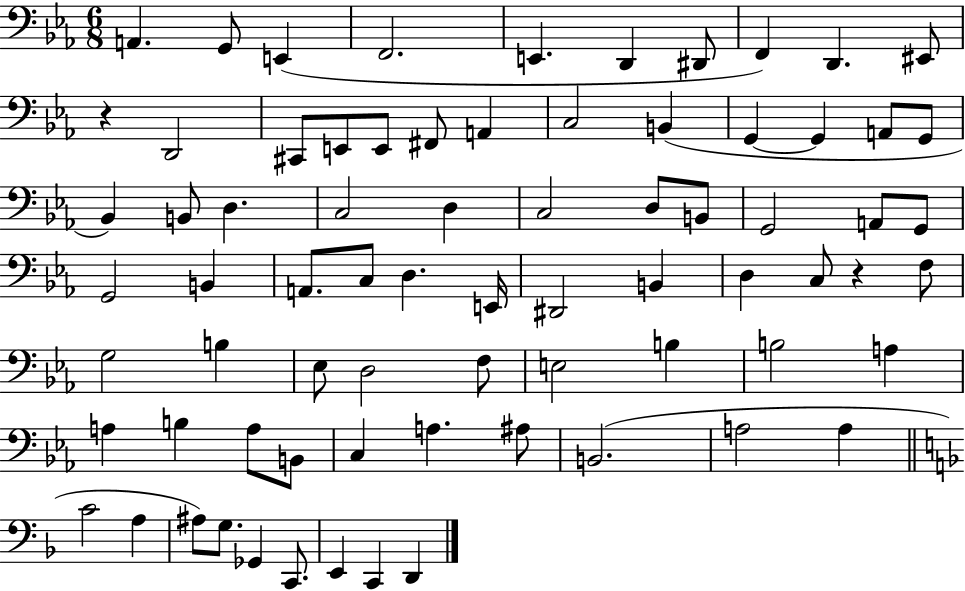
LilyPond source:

{
  \clef bass
  \numericTimeSignature
  \time 6/8
  \key ees \major
  a,4. g,8 e,4( | f,2. | e,4. d,4 dis,8 | f,4) d,4. eis,8 | \break r4 d,2 | cis,8 e,8 e,8 fis,8 a,4 | c2 b,4( | g,4~ g,4 a,8 g,8 | \break bes,4) b,8 d4. | c2 d4 | c2 d8 b,8 | g,2 a,8 g,8 | \break g,2 b,4 | a,8. c8 d4. e,16 | dis,2 b,4 | d4 c8 r4 f8 | \break g2 b4 | ees8 d2 f8 | e2 b4 | b2 a4 | \break a4 b4 a8 b,8 | c4 a4. ais8 | b,2.( | a2 a4 | \break \bar "||" \break \key f \major c'2 a4 | ais8) g8. ges,4 c,8. | e,4 c,4 d,4 | \bar "|."
}